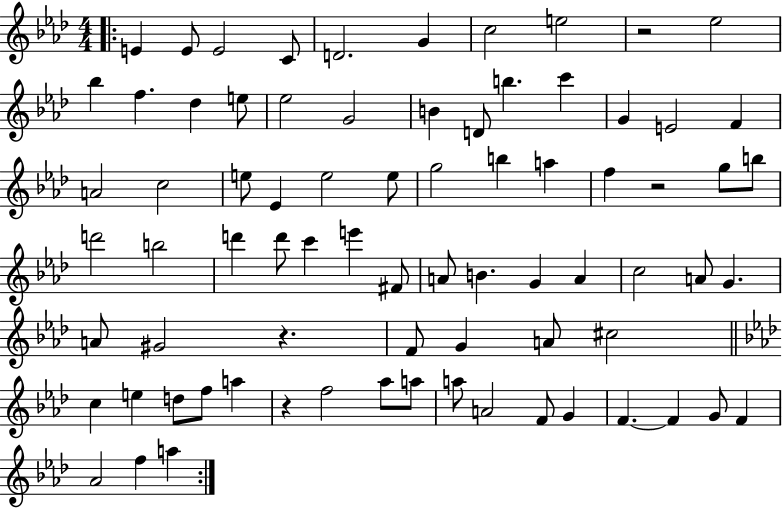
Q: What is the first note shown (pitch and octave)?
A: E4